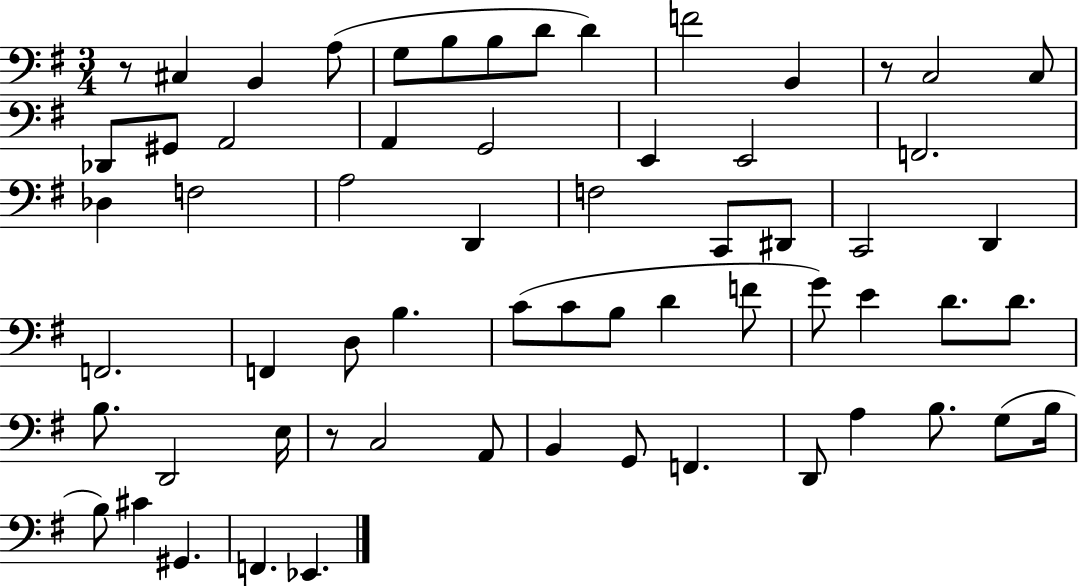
X:1
T:
M:3/4
L:1/8
K:G clef=bass
z ^C,2 B,,2 (A, | G, B, B, D D2) | =F4 B,,2 | z C,4 C, |
_D,, ^G,, A,,4 | A,,2 G,,4 | E,,2 E,,4 | =F,,6 |
_D,2 =F,4 | A,4 D,,2 | =F,4 C,, ^D,, | C,,4 D,,2 |
=F,,6 | =F,,2 D, B,3 | (C C B, D2 =F | G) E2 D3/2 D3/2 |
B,3/2 D,,4 E,/2 | z C,4 A,, | B,,2 G,, =F,,3 | D,, A,2 B,3/2 (G, B,/2 |
B,) ^C2 ^G,,3 | =F,,3 _E,,3 |]